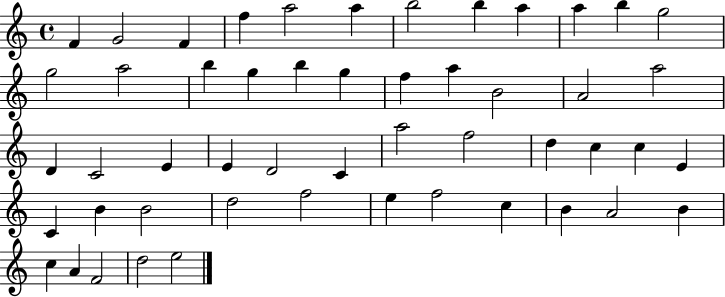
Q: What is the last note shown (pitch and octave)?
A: E5